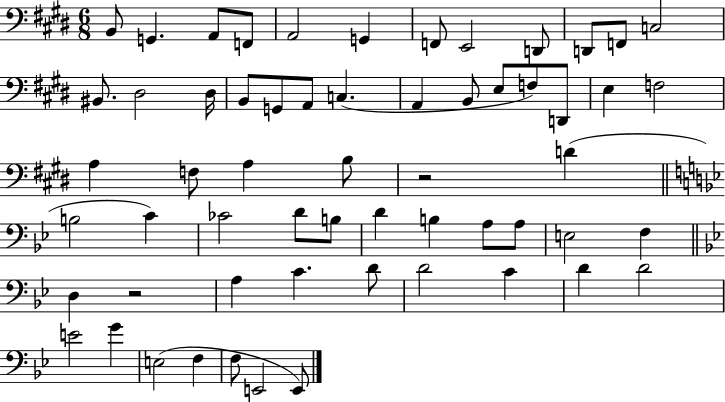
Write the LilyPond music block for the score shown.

{
  \clef bass
  \numericTimeSignature
  \time 6/8
  \key e \major
  b,8 g,4. a,8 f,8 | a,2 g,4 | f,8 e,2 d,8 | d,8 f,8 c2 | \break bis,8. dis2 dis16 | b,8 g,8 a,8 c4.( | a,4 b,8 e8 f8) d,8 | e4 f2 | \break a4 f8 a4 b8 | r2 d'4( | \bar "||" \break \key bes \major b2 c'4) | ces'2 d'8 b8 | d'4 b4 a8 a8 | e2 f4 | \break \bar "||" \break \key bes \major d4 r2 | a4 c'4. d'8 | d'2 c'4 | d'4 d'2 | \break e'2 g'4 | e2( f4 | f8 e,2 e,8) | \bar "|."
}